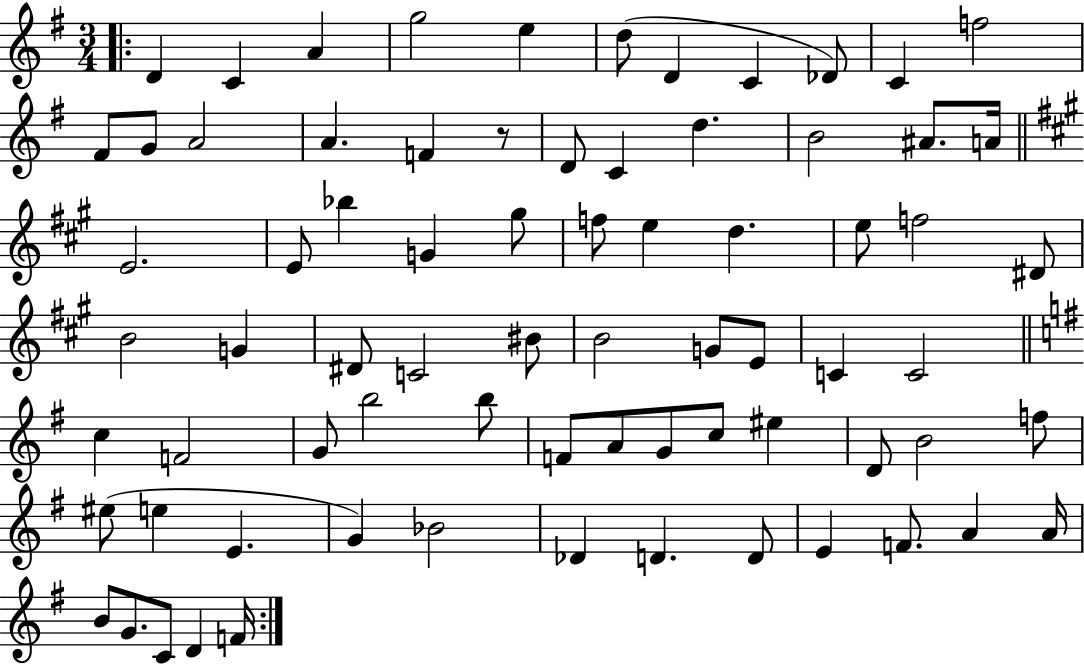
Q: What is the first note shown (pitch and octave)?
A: D4